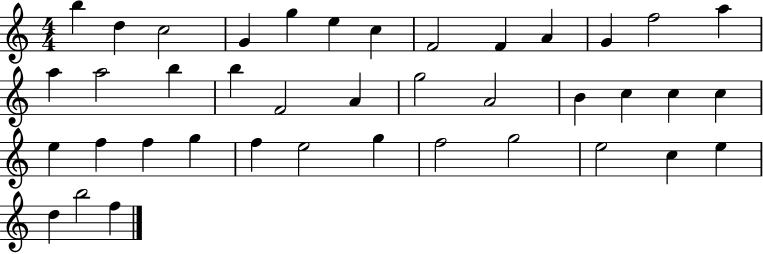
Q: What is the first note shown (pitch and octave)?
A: B5